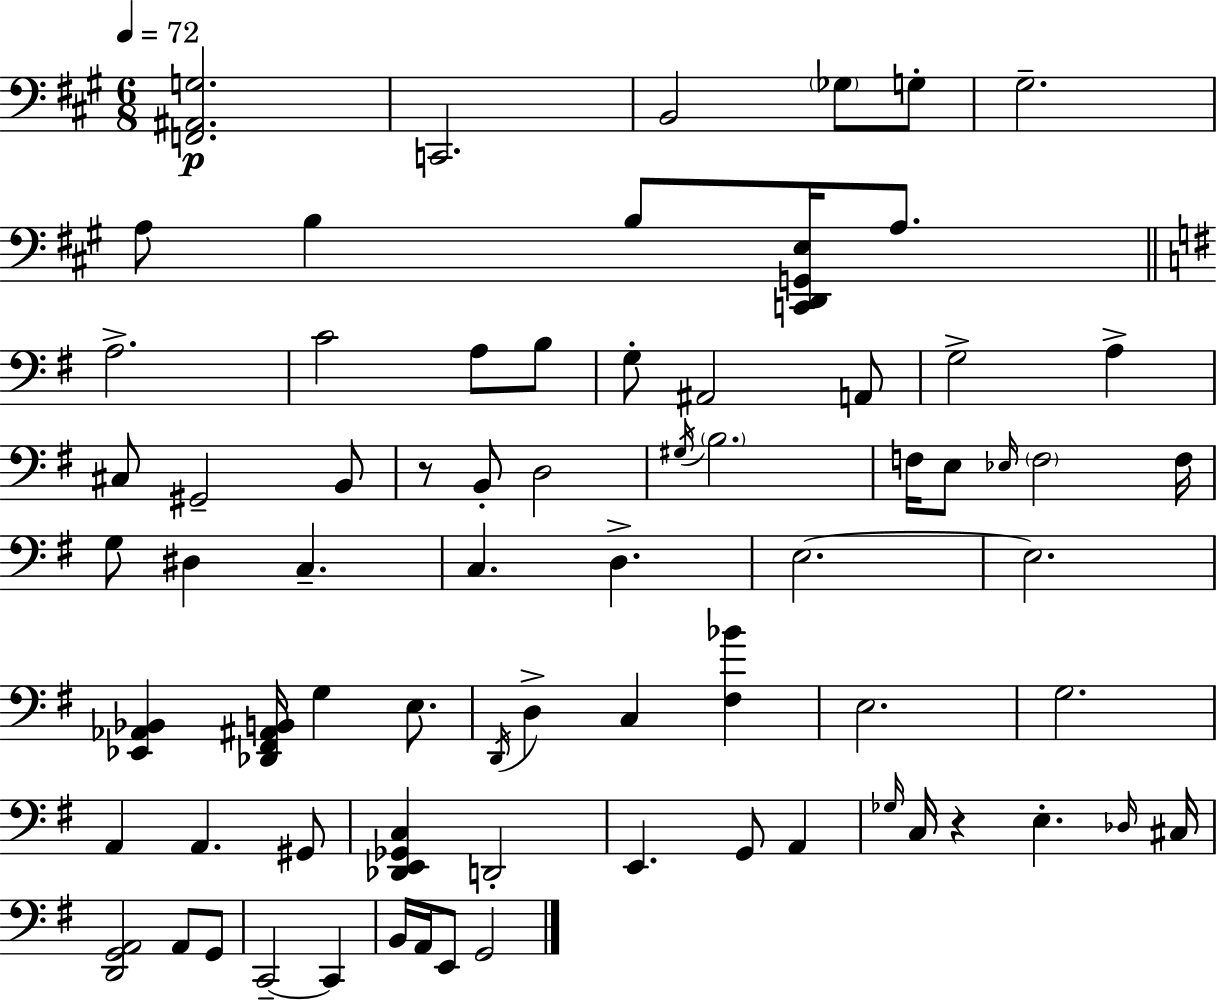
[F2,A#2,G3]/h. C2/h. B2/h Gb3/e G3/e G#3/h. A3/e B3/q B3/e [C2,D2,G2,E3]/s A3/e. A3/h. C4/h A3/e B3/e G3/e A#2/h A2/e G3/h A3/q C#3/e G#2/h B2/e R/e B2/e D3/h {G#3/s} B3/h. F3/s E3/e {Eb3/s} F3/h F3/s G3/e D#3/q C3/q. C3/q. D3/q. E3/h. E3/h. [Eb2,Ab2,Bb2]/q [Db2,F#2,A#2,B2]/s G3/q E3/e. {D2/s} D3/q C3/q [F#3,Bb4]/q E3/h. G3/h. A2/q A2/q. G#2/e [Db2,E2,Gb2,C3]/q D2/h E2/q. G2/e A2/q {Gb3/s} C3/s R/q E3/q. {Db3/s} C#3/s [D2,G2,A2]/h A2/e G2/e C2/h C2/q B2/s A2/s E2/e G2/h